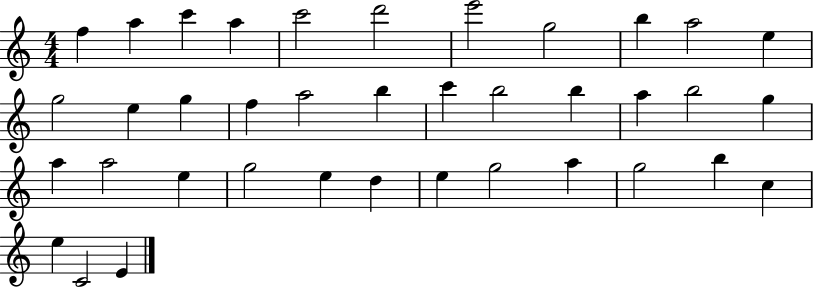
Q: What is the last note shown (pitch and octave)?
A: E4